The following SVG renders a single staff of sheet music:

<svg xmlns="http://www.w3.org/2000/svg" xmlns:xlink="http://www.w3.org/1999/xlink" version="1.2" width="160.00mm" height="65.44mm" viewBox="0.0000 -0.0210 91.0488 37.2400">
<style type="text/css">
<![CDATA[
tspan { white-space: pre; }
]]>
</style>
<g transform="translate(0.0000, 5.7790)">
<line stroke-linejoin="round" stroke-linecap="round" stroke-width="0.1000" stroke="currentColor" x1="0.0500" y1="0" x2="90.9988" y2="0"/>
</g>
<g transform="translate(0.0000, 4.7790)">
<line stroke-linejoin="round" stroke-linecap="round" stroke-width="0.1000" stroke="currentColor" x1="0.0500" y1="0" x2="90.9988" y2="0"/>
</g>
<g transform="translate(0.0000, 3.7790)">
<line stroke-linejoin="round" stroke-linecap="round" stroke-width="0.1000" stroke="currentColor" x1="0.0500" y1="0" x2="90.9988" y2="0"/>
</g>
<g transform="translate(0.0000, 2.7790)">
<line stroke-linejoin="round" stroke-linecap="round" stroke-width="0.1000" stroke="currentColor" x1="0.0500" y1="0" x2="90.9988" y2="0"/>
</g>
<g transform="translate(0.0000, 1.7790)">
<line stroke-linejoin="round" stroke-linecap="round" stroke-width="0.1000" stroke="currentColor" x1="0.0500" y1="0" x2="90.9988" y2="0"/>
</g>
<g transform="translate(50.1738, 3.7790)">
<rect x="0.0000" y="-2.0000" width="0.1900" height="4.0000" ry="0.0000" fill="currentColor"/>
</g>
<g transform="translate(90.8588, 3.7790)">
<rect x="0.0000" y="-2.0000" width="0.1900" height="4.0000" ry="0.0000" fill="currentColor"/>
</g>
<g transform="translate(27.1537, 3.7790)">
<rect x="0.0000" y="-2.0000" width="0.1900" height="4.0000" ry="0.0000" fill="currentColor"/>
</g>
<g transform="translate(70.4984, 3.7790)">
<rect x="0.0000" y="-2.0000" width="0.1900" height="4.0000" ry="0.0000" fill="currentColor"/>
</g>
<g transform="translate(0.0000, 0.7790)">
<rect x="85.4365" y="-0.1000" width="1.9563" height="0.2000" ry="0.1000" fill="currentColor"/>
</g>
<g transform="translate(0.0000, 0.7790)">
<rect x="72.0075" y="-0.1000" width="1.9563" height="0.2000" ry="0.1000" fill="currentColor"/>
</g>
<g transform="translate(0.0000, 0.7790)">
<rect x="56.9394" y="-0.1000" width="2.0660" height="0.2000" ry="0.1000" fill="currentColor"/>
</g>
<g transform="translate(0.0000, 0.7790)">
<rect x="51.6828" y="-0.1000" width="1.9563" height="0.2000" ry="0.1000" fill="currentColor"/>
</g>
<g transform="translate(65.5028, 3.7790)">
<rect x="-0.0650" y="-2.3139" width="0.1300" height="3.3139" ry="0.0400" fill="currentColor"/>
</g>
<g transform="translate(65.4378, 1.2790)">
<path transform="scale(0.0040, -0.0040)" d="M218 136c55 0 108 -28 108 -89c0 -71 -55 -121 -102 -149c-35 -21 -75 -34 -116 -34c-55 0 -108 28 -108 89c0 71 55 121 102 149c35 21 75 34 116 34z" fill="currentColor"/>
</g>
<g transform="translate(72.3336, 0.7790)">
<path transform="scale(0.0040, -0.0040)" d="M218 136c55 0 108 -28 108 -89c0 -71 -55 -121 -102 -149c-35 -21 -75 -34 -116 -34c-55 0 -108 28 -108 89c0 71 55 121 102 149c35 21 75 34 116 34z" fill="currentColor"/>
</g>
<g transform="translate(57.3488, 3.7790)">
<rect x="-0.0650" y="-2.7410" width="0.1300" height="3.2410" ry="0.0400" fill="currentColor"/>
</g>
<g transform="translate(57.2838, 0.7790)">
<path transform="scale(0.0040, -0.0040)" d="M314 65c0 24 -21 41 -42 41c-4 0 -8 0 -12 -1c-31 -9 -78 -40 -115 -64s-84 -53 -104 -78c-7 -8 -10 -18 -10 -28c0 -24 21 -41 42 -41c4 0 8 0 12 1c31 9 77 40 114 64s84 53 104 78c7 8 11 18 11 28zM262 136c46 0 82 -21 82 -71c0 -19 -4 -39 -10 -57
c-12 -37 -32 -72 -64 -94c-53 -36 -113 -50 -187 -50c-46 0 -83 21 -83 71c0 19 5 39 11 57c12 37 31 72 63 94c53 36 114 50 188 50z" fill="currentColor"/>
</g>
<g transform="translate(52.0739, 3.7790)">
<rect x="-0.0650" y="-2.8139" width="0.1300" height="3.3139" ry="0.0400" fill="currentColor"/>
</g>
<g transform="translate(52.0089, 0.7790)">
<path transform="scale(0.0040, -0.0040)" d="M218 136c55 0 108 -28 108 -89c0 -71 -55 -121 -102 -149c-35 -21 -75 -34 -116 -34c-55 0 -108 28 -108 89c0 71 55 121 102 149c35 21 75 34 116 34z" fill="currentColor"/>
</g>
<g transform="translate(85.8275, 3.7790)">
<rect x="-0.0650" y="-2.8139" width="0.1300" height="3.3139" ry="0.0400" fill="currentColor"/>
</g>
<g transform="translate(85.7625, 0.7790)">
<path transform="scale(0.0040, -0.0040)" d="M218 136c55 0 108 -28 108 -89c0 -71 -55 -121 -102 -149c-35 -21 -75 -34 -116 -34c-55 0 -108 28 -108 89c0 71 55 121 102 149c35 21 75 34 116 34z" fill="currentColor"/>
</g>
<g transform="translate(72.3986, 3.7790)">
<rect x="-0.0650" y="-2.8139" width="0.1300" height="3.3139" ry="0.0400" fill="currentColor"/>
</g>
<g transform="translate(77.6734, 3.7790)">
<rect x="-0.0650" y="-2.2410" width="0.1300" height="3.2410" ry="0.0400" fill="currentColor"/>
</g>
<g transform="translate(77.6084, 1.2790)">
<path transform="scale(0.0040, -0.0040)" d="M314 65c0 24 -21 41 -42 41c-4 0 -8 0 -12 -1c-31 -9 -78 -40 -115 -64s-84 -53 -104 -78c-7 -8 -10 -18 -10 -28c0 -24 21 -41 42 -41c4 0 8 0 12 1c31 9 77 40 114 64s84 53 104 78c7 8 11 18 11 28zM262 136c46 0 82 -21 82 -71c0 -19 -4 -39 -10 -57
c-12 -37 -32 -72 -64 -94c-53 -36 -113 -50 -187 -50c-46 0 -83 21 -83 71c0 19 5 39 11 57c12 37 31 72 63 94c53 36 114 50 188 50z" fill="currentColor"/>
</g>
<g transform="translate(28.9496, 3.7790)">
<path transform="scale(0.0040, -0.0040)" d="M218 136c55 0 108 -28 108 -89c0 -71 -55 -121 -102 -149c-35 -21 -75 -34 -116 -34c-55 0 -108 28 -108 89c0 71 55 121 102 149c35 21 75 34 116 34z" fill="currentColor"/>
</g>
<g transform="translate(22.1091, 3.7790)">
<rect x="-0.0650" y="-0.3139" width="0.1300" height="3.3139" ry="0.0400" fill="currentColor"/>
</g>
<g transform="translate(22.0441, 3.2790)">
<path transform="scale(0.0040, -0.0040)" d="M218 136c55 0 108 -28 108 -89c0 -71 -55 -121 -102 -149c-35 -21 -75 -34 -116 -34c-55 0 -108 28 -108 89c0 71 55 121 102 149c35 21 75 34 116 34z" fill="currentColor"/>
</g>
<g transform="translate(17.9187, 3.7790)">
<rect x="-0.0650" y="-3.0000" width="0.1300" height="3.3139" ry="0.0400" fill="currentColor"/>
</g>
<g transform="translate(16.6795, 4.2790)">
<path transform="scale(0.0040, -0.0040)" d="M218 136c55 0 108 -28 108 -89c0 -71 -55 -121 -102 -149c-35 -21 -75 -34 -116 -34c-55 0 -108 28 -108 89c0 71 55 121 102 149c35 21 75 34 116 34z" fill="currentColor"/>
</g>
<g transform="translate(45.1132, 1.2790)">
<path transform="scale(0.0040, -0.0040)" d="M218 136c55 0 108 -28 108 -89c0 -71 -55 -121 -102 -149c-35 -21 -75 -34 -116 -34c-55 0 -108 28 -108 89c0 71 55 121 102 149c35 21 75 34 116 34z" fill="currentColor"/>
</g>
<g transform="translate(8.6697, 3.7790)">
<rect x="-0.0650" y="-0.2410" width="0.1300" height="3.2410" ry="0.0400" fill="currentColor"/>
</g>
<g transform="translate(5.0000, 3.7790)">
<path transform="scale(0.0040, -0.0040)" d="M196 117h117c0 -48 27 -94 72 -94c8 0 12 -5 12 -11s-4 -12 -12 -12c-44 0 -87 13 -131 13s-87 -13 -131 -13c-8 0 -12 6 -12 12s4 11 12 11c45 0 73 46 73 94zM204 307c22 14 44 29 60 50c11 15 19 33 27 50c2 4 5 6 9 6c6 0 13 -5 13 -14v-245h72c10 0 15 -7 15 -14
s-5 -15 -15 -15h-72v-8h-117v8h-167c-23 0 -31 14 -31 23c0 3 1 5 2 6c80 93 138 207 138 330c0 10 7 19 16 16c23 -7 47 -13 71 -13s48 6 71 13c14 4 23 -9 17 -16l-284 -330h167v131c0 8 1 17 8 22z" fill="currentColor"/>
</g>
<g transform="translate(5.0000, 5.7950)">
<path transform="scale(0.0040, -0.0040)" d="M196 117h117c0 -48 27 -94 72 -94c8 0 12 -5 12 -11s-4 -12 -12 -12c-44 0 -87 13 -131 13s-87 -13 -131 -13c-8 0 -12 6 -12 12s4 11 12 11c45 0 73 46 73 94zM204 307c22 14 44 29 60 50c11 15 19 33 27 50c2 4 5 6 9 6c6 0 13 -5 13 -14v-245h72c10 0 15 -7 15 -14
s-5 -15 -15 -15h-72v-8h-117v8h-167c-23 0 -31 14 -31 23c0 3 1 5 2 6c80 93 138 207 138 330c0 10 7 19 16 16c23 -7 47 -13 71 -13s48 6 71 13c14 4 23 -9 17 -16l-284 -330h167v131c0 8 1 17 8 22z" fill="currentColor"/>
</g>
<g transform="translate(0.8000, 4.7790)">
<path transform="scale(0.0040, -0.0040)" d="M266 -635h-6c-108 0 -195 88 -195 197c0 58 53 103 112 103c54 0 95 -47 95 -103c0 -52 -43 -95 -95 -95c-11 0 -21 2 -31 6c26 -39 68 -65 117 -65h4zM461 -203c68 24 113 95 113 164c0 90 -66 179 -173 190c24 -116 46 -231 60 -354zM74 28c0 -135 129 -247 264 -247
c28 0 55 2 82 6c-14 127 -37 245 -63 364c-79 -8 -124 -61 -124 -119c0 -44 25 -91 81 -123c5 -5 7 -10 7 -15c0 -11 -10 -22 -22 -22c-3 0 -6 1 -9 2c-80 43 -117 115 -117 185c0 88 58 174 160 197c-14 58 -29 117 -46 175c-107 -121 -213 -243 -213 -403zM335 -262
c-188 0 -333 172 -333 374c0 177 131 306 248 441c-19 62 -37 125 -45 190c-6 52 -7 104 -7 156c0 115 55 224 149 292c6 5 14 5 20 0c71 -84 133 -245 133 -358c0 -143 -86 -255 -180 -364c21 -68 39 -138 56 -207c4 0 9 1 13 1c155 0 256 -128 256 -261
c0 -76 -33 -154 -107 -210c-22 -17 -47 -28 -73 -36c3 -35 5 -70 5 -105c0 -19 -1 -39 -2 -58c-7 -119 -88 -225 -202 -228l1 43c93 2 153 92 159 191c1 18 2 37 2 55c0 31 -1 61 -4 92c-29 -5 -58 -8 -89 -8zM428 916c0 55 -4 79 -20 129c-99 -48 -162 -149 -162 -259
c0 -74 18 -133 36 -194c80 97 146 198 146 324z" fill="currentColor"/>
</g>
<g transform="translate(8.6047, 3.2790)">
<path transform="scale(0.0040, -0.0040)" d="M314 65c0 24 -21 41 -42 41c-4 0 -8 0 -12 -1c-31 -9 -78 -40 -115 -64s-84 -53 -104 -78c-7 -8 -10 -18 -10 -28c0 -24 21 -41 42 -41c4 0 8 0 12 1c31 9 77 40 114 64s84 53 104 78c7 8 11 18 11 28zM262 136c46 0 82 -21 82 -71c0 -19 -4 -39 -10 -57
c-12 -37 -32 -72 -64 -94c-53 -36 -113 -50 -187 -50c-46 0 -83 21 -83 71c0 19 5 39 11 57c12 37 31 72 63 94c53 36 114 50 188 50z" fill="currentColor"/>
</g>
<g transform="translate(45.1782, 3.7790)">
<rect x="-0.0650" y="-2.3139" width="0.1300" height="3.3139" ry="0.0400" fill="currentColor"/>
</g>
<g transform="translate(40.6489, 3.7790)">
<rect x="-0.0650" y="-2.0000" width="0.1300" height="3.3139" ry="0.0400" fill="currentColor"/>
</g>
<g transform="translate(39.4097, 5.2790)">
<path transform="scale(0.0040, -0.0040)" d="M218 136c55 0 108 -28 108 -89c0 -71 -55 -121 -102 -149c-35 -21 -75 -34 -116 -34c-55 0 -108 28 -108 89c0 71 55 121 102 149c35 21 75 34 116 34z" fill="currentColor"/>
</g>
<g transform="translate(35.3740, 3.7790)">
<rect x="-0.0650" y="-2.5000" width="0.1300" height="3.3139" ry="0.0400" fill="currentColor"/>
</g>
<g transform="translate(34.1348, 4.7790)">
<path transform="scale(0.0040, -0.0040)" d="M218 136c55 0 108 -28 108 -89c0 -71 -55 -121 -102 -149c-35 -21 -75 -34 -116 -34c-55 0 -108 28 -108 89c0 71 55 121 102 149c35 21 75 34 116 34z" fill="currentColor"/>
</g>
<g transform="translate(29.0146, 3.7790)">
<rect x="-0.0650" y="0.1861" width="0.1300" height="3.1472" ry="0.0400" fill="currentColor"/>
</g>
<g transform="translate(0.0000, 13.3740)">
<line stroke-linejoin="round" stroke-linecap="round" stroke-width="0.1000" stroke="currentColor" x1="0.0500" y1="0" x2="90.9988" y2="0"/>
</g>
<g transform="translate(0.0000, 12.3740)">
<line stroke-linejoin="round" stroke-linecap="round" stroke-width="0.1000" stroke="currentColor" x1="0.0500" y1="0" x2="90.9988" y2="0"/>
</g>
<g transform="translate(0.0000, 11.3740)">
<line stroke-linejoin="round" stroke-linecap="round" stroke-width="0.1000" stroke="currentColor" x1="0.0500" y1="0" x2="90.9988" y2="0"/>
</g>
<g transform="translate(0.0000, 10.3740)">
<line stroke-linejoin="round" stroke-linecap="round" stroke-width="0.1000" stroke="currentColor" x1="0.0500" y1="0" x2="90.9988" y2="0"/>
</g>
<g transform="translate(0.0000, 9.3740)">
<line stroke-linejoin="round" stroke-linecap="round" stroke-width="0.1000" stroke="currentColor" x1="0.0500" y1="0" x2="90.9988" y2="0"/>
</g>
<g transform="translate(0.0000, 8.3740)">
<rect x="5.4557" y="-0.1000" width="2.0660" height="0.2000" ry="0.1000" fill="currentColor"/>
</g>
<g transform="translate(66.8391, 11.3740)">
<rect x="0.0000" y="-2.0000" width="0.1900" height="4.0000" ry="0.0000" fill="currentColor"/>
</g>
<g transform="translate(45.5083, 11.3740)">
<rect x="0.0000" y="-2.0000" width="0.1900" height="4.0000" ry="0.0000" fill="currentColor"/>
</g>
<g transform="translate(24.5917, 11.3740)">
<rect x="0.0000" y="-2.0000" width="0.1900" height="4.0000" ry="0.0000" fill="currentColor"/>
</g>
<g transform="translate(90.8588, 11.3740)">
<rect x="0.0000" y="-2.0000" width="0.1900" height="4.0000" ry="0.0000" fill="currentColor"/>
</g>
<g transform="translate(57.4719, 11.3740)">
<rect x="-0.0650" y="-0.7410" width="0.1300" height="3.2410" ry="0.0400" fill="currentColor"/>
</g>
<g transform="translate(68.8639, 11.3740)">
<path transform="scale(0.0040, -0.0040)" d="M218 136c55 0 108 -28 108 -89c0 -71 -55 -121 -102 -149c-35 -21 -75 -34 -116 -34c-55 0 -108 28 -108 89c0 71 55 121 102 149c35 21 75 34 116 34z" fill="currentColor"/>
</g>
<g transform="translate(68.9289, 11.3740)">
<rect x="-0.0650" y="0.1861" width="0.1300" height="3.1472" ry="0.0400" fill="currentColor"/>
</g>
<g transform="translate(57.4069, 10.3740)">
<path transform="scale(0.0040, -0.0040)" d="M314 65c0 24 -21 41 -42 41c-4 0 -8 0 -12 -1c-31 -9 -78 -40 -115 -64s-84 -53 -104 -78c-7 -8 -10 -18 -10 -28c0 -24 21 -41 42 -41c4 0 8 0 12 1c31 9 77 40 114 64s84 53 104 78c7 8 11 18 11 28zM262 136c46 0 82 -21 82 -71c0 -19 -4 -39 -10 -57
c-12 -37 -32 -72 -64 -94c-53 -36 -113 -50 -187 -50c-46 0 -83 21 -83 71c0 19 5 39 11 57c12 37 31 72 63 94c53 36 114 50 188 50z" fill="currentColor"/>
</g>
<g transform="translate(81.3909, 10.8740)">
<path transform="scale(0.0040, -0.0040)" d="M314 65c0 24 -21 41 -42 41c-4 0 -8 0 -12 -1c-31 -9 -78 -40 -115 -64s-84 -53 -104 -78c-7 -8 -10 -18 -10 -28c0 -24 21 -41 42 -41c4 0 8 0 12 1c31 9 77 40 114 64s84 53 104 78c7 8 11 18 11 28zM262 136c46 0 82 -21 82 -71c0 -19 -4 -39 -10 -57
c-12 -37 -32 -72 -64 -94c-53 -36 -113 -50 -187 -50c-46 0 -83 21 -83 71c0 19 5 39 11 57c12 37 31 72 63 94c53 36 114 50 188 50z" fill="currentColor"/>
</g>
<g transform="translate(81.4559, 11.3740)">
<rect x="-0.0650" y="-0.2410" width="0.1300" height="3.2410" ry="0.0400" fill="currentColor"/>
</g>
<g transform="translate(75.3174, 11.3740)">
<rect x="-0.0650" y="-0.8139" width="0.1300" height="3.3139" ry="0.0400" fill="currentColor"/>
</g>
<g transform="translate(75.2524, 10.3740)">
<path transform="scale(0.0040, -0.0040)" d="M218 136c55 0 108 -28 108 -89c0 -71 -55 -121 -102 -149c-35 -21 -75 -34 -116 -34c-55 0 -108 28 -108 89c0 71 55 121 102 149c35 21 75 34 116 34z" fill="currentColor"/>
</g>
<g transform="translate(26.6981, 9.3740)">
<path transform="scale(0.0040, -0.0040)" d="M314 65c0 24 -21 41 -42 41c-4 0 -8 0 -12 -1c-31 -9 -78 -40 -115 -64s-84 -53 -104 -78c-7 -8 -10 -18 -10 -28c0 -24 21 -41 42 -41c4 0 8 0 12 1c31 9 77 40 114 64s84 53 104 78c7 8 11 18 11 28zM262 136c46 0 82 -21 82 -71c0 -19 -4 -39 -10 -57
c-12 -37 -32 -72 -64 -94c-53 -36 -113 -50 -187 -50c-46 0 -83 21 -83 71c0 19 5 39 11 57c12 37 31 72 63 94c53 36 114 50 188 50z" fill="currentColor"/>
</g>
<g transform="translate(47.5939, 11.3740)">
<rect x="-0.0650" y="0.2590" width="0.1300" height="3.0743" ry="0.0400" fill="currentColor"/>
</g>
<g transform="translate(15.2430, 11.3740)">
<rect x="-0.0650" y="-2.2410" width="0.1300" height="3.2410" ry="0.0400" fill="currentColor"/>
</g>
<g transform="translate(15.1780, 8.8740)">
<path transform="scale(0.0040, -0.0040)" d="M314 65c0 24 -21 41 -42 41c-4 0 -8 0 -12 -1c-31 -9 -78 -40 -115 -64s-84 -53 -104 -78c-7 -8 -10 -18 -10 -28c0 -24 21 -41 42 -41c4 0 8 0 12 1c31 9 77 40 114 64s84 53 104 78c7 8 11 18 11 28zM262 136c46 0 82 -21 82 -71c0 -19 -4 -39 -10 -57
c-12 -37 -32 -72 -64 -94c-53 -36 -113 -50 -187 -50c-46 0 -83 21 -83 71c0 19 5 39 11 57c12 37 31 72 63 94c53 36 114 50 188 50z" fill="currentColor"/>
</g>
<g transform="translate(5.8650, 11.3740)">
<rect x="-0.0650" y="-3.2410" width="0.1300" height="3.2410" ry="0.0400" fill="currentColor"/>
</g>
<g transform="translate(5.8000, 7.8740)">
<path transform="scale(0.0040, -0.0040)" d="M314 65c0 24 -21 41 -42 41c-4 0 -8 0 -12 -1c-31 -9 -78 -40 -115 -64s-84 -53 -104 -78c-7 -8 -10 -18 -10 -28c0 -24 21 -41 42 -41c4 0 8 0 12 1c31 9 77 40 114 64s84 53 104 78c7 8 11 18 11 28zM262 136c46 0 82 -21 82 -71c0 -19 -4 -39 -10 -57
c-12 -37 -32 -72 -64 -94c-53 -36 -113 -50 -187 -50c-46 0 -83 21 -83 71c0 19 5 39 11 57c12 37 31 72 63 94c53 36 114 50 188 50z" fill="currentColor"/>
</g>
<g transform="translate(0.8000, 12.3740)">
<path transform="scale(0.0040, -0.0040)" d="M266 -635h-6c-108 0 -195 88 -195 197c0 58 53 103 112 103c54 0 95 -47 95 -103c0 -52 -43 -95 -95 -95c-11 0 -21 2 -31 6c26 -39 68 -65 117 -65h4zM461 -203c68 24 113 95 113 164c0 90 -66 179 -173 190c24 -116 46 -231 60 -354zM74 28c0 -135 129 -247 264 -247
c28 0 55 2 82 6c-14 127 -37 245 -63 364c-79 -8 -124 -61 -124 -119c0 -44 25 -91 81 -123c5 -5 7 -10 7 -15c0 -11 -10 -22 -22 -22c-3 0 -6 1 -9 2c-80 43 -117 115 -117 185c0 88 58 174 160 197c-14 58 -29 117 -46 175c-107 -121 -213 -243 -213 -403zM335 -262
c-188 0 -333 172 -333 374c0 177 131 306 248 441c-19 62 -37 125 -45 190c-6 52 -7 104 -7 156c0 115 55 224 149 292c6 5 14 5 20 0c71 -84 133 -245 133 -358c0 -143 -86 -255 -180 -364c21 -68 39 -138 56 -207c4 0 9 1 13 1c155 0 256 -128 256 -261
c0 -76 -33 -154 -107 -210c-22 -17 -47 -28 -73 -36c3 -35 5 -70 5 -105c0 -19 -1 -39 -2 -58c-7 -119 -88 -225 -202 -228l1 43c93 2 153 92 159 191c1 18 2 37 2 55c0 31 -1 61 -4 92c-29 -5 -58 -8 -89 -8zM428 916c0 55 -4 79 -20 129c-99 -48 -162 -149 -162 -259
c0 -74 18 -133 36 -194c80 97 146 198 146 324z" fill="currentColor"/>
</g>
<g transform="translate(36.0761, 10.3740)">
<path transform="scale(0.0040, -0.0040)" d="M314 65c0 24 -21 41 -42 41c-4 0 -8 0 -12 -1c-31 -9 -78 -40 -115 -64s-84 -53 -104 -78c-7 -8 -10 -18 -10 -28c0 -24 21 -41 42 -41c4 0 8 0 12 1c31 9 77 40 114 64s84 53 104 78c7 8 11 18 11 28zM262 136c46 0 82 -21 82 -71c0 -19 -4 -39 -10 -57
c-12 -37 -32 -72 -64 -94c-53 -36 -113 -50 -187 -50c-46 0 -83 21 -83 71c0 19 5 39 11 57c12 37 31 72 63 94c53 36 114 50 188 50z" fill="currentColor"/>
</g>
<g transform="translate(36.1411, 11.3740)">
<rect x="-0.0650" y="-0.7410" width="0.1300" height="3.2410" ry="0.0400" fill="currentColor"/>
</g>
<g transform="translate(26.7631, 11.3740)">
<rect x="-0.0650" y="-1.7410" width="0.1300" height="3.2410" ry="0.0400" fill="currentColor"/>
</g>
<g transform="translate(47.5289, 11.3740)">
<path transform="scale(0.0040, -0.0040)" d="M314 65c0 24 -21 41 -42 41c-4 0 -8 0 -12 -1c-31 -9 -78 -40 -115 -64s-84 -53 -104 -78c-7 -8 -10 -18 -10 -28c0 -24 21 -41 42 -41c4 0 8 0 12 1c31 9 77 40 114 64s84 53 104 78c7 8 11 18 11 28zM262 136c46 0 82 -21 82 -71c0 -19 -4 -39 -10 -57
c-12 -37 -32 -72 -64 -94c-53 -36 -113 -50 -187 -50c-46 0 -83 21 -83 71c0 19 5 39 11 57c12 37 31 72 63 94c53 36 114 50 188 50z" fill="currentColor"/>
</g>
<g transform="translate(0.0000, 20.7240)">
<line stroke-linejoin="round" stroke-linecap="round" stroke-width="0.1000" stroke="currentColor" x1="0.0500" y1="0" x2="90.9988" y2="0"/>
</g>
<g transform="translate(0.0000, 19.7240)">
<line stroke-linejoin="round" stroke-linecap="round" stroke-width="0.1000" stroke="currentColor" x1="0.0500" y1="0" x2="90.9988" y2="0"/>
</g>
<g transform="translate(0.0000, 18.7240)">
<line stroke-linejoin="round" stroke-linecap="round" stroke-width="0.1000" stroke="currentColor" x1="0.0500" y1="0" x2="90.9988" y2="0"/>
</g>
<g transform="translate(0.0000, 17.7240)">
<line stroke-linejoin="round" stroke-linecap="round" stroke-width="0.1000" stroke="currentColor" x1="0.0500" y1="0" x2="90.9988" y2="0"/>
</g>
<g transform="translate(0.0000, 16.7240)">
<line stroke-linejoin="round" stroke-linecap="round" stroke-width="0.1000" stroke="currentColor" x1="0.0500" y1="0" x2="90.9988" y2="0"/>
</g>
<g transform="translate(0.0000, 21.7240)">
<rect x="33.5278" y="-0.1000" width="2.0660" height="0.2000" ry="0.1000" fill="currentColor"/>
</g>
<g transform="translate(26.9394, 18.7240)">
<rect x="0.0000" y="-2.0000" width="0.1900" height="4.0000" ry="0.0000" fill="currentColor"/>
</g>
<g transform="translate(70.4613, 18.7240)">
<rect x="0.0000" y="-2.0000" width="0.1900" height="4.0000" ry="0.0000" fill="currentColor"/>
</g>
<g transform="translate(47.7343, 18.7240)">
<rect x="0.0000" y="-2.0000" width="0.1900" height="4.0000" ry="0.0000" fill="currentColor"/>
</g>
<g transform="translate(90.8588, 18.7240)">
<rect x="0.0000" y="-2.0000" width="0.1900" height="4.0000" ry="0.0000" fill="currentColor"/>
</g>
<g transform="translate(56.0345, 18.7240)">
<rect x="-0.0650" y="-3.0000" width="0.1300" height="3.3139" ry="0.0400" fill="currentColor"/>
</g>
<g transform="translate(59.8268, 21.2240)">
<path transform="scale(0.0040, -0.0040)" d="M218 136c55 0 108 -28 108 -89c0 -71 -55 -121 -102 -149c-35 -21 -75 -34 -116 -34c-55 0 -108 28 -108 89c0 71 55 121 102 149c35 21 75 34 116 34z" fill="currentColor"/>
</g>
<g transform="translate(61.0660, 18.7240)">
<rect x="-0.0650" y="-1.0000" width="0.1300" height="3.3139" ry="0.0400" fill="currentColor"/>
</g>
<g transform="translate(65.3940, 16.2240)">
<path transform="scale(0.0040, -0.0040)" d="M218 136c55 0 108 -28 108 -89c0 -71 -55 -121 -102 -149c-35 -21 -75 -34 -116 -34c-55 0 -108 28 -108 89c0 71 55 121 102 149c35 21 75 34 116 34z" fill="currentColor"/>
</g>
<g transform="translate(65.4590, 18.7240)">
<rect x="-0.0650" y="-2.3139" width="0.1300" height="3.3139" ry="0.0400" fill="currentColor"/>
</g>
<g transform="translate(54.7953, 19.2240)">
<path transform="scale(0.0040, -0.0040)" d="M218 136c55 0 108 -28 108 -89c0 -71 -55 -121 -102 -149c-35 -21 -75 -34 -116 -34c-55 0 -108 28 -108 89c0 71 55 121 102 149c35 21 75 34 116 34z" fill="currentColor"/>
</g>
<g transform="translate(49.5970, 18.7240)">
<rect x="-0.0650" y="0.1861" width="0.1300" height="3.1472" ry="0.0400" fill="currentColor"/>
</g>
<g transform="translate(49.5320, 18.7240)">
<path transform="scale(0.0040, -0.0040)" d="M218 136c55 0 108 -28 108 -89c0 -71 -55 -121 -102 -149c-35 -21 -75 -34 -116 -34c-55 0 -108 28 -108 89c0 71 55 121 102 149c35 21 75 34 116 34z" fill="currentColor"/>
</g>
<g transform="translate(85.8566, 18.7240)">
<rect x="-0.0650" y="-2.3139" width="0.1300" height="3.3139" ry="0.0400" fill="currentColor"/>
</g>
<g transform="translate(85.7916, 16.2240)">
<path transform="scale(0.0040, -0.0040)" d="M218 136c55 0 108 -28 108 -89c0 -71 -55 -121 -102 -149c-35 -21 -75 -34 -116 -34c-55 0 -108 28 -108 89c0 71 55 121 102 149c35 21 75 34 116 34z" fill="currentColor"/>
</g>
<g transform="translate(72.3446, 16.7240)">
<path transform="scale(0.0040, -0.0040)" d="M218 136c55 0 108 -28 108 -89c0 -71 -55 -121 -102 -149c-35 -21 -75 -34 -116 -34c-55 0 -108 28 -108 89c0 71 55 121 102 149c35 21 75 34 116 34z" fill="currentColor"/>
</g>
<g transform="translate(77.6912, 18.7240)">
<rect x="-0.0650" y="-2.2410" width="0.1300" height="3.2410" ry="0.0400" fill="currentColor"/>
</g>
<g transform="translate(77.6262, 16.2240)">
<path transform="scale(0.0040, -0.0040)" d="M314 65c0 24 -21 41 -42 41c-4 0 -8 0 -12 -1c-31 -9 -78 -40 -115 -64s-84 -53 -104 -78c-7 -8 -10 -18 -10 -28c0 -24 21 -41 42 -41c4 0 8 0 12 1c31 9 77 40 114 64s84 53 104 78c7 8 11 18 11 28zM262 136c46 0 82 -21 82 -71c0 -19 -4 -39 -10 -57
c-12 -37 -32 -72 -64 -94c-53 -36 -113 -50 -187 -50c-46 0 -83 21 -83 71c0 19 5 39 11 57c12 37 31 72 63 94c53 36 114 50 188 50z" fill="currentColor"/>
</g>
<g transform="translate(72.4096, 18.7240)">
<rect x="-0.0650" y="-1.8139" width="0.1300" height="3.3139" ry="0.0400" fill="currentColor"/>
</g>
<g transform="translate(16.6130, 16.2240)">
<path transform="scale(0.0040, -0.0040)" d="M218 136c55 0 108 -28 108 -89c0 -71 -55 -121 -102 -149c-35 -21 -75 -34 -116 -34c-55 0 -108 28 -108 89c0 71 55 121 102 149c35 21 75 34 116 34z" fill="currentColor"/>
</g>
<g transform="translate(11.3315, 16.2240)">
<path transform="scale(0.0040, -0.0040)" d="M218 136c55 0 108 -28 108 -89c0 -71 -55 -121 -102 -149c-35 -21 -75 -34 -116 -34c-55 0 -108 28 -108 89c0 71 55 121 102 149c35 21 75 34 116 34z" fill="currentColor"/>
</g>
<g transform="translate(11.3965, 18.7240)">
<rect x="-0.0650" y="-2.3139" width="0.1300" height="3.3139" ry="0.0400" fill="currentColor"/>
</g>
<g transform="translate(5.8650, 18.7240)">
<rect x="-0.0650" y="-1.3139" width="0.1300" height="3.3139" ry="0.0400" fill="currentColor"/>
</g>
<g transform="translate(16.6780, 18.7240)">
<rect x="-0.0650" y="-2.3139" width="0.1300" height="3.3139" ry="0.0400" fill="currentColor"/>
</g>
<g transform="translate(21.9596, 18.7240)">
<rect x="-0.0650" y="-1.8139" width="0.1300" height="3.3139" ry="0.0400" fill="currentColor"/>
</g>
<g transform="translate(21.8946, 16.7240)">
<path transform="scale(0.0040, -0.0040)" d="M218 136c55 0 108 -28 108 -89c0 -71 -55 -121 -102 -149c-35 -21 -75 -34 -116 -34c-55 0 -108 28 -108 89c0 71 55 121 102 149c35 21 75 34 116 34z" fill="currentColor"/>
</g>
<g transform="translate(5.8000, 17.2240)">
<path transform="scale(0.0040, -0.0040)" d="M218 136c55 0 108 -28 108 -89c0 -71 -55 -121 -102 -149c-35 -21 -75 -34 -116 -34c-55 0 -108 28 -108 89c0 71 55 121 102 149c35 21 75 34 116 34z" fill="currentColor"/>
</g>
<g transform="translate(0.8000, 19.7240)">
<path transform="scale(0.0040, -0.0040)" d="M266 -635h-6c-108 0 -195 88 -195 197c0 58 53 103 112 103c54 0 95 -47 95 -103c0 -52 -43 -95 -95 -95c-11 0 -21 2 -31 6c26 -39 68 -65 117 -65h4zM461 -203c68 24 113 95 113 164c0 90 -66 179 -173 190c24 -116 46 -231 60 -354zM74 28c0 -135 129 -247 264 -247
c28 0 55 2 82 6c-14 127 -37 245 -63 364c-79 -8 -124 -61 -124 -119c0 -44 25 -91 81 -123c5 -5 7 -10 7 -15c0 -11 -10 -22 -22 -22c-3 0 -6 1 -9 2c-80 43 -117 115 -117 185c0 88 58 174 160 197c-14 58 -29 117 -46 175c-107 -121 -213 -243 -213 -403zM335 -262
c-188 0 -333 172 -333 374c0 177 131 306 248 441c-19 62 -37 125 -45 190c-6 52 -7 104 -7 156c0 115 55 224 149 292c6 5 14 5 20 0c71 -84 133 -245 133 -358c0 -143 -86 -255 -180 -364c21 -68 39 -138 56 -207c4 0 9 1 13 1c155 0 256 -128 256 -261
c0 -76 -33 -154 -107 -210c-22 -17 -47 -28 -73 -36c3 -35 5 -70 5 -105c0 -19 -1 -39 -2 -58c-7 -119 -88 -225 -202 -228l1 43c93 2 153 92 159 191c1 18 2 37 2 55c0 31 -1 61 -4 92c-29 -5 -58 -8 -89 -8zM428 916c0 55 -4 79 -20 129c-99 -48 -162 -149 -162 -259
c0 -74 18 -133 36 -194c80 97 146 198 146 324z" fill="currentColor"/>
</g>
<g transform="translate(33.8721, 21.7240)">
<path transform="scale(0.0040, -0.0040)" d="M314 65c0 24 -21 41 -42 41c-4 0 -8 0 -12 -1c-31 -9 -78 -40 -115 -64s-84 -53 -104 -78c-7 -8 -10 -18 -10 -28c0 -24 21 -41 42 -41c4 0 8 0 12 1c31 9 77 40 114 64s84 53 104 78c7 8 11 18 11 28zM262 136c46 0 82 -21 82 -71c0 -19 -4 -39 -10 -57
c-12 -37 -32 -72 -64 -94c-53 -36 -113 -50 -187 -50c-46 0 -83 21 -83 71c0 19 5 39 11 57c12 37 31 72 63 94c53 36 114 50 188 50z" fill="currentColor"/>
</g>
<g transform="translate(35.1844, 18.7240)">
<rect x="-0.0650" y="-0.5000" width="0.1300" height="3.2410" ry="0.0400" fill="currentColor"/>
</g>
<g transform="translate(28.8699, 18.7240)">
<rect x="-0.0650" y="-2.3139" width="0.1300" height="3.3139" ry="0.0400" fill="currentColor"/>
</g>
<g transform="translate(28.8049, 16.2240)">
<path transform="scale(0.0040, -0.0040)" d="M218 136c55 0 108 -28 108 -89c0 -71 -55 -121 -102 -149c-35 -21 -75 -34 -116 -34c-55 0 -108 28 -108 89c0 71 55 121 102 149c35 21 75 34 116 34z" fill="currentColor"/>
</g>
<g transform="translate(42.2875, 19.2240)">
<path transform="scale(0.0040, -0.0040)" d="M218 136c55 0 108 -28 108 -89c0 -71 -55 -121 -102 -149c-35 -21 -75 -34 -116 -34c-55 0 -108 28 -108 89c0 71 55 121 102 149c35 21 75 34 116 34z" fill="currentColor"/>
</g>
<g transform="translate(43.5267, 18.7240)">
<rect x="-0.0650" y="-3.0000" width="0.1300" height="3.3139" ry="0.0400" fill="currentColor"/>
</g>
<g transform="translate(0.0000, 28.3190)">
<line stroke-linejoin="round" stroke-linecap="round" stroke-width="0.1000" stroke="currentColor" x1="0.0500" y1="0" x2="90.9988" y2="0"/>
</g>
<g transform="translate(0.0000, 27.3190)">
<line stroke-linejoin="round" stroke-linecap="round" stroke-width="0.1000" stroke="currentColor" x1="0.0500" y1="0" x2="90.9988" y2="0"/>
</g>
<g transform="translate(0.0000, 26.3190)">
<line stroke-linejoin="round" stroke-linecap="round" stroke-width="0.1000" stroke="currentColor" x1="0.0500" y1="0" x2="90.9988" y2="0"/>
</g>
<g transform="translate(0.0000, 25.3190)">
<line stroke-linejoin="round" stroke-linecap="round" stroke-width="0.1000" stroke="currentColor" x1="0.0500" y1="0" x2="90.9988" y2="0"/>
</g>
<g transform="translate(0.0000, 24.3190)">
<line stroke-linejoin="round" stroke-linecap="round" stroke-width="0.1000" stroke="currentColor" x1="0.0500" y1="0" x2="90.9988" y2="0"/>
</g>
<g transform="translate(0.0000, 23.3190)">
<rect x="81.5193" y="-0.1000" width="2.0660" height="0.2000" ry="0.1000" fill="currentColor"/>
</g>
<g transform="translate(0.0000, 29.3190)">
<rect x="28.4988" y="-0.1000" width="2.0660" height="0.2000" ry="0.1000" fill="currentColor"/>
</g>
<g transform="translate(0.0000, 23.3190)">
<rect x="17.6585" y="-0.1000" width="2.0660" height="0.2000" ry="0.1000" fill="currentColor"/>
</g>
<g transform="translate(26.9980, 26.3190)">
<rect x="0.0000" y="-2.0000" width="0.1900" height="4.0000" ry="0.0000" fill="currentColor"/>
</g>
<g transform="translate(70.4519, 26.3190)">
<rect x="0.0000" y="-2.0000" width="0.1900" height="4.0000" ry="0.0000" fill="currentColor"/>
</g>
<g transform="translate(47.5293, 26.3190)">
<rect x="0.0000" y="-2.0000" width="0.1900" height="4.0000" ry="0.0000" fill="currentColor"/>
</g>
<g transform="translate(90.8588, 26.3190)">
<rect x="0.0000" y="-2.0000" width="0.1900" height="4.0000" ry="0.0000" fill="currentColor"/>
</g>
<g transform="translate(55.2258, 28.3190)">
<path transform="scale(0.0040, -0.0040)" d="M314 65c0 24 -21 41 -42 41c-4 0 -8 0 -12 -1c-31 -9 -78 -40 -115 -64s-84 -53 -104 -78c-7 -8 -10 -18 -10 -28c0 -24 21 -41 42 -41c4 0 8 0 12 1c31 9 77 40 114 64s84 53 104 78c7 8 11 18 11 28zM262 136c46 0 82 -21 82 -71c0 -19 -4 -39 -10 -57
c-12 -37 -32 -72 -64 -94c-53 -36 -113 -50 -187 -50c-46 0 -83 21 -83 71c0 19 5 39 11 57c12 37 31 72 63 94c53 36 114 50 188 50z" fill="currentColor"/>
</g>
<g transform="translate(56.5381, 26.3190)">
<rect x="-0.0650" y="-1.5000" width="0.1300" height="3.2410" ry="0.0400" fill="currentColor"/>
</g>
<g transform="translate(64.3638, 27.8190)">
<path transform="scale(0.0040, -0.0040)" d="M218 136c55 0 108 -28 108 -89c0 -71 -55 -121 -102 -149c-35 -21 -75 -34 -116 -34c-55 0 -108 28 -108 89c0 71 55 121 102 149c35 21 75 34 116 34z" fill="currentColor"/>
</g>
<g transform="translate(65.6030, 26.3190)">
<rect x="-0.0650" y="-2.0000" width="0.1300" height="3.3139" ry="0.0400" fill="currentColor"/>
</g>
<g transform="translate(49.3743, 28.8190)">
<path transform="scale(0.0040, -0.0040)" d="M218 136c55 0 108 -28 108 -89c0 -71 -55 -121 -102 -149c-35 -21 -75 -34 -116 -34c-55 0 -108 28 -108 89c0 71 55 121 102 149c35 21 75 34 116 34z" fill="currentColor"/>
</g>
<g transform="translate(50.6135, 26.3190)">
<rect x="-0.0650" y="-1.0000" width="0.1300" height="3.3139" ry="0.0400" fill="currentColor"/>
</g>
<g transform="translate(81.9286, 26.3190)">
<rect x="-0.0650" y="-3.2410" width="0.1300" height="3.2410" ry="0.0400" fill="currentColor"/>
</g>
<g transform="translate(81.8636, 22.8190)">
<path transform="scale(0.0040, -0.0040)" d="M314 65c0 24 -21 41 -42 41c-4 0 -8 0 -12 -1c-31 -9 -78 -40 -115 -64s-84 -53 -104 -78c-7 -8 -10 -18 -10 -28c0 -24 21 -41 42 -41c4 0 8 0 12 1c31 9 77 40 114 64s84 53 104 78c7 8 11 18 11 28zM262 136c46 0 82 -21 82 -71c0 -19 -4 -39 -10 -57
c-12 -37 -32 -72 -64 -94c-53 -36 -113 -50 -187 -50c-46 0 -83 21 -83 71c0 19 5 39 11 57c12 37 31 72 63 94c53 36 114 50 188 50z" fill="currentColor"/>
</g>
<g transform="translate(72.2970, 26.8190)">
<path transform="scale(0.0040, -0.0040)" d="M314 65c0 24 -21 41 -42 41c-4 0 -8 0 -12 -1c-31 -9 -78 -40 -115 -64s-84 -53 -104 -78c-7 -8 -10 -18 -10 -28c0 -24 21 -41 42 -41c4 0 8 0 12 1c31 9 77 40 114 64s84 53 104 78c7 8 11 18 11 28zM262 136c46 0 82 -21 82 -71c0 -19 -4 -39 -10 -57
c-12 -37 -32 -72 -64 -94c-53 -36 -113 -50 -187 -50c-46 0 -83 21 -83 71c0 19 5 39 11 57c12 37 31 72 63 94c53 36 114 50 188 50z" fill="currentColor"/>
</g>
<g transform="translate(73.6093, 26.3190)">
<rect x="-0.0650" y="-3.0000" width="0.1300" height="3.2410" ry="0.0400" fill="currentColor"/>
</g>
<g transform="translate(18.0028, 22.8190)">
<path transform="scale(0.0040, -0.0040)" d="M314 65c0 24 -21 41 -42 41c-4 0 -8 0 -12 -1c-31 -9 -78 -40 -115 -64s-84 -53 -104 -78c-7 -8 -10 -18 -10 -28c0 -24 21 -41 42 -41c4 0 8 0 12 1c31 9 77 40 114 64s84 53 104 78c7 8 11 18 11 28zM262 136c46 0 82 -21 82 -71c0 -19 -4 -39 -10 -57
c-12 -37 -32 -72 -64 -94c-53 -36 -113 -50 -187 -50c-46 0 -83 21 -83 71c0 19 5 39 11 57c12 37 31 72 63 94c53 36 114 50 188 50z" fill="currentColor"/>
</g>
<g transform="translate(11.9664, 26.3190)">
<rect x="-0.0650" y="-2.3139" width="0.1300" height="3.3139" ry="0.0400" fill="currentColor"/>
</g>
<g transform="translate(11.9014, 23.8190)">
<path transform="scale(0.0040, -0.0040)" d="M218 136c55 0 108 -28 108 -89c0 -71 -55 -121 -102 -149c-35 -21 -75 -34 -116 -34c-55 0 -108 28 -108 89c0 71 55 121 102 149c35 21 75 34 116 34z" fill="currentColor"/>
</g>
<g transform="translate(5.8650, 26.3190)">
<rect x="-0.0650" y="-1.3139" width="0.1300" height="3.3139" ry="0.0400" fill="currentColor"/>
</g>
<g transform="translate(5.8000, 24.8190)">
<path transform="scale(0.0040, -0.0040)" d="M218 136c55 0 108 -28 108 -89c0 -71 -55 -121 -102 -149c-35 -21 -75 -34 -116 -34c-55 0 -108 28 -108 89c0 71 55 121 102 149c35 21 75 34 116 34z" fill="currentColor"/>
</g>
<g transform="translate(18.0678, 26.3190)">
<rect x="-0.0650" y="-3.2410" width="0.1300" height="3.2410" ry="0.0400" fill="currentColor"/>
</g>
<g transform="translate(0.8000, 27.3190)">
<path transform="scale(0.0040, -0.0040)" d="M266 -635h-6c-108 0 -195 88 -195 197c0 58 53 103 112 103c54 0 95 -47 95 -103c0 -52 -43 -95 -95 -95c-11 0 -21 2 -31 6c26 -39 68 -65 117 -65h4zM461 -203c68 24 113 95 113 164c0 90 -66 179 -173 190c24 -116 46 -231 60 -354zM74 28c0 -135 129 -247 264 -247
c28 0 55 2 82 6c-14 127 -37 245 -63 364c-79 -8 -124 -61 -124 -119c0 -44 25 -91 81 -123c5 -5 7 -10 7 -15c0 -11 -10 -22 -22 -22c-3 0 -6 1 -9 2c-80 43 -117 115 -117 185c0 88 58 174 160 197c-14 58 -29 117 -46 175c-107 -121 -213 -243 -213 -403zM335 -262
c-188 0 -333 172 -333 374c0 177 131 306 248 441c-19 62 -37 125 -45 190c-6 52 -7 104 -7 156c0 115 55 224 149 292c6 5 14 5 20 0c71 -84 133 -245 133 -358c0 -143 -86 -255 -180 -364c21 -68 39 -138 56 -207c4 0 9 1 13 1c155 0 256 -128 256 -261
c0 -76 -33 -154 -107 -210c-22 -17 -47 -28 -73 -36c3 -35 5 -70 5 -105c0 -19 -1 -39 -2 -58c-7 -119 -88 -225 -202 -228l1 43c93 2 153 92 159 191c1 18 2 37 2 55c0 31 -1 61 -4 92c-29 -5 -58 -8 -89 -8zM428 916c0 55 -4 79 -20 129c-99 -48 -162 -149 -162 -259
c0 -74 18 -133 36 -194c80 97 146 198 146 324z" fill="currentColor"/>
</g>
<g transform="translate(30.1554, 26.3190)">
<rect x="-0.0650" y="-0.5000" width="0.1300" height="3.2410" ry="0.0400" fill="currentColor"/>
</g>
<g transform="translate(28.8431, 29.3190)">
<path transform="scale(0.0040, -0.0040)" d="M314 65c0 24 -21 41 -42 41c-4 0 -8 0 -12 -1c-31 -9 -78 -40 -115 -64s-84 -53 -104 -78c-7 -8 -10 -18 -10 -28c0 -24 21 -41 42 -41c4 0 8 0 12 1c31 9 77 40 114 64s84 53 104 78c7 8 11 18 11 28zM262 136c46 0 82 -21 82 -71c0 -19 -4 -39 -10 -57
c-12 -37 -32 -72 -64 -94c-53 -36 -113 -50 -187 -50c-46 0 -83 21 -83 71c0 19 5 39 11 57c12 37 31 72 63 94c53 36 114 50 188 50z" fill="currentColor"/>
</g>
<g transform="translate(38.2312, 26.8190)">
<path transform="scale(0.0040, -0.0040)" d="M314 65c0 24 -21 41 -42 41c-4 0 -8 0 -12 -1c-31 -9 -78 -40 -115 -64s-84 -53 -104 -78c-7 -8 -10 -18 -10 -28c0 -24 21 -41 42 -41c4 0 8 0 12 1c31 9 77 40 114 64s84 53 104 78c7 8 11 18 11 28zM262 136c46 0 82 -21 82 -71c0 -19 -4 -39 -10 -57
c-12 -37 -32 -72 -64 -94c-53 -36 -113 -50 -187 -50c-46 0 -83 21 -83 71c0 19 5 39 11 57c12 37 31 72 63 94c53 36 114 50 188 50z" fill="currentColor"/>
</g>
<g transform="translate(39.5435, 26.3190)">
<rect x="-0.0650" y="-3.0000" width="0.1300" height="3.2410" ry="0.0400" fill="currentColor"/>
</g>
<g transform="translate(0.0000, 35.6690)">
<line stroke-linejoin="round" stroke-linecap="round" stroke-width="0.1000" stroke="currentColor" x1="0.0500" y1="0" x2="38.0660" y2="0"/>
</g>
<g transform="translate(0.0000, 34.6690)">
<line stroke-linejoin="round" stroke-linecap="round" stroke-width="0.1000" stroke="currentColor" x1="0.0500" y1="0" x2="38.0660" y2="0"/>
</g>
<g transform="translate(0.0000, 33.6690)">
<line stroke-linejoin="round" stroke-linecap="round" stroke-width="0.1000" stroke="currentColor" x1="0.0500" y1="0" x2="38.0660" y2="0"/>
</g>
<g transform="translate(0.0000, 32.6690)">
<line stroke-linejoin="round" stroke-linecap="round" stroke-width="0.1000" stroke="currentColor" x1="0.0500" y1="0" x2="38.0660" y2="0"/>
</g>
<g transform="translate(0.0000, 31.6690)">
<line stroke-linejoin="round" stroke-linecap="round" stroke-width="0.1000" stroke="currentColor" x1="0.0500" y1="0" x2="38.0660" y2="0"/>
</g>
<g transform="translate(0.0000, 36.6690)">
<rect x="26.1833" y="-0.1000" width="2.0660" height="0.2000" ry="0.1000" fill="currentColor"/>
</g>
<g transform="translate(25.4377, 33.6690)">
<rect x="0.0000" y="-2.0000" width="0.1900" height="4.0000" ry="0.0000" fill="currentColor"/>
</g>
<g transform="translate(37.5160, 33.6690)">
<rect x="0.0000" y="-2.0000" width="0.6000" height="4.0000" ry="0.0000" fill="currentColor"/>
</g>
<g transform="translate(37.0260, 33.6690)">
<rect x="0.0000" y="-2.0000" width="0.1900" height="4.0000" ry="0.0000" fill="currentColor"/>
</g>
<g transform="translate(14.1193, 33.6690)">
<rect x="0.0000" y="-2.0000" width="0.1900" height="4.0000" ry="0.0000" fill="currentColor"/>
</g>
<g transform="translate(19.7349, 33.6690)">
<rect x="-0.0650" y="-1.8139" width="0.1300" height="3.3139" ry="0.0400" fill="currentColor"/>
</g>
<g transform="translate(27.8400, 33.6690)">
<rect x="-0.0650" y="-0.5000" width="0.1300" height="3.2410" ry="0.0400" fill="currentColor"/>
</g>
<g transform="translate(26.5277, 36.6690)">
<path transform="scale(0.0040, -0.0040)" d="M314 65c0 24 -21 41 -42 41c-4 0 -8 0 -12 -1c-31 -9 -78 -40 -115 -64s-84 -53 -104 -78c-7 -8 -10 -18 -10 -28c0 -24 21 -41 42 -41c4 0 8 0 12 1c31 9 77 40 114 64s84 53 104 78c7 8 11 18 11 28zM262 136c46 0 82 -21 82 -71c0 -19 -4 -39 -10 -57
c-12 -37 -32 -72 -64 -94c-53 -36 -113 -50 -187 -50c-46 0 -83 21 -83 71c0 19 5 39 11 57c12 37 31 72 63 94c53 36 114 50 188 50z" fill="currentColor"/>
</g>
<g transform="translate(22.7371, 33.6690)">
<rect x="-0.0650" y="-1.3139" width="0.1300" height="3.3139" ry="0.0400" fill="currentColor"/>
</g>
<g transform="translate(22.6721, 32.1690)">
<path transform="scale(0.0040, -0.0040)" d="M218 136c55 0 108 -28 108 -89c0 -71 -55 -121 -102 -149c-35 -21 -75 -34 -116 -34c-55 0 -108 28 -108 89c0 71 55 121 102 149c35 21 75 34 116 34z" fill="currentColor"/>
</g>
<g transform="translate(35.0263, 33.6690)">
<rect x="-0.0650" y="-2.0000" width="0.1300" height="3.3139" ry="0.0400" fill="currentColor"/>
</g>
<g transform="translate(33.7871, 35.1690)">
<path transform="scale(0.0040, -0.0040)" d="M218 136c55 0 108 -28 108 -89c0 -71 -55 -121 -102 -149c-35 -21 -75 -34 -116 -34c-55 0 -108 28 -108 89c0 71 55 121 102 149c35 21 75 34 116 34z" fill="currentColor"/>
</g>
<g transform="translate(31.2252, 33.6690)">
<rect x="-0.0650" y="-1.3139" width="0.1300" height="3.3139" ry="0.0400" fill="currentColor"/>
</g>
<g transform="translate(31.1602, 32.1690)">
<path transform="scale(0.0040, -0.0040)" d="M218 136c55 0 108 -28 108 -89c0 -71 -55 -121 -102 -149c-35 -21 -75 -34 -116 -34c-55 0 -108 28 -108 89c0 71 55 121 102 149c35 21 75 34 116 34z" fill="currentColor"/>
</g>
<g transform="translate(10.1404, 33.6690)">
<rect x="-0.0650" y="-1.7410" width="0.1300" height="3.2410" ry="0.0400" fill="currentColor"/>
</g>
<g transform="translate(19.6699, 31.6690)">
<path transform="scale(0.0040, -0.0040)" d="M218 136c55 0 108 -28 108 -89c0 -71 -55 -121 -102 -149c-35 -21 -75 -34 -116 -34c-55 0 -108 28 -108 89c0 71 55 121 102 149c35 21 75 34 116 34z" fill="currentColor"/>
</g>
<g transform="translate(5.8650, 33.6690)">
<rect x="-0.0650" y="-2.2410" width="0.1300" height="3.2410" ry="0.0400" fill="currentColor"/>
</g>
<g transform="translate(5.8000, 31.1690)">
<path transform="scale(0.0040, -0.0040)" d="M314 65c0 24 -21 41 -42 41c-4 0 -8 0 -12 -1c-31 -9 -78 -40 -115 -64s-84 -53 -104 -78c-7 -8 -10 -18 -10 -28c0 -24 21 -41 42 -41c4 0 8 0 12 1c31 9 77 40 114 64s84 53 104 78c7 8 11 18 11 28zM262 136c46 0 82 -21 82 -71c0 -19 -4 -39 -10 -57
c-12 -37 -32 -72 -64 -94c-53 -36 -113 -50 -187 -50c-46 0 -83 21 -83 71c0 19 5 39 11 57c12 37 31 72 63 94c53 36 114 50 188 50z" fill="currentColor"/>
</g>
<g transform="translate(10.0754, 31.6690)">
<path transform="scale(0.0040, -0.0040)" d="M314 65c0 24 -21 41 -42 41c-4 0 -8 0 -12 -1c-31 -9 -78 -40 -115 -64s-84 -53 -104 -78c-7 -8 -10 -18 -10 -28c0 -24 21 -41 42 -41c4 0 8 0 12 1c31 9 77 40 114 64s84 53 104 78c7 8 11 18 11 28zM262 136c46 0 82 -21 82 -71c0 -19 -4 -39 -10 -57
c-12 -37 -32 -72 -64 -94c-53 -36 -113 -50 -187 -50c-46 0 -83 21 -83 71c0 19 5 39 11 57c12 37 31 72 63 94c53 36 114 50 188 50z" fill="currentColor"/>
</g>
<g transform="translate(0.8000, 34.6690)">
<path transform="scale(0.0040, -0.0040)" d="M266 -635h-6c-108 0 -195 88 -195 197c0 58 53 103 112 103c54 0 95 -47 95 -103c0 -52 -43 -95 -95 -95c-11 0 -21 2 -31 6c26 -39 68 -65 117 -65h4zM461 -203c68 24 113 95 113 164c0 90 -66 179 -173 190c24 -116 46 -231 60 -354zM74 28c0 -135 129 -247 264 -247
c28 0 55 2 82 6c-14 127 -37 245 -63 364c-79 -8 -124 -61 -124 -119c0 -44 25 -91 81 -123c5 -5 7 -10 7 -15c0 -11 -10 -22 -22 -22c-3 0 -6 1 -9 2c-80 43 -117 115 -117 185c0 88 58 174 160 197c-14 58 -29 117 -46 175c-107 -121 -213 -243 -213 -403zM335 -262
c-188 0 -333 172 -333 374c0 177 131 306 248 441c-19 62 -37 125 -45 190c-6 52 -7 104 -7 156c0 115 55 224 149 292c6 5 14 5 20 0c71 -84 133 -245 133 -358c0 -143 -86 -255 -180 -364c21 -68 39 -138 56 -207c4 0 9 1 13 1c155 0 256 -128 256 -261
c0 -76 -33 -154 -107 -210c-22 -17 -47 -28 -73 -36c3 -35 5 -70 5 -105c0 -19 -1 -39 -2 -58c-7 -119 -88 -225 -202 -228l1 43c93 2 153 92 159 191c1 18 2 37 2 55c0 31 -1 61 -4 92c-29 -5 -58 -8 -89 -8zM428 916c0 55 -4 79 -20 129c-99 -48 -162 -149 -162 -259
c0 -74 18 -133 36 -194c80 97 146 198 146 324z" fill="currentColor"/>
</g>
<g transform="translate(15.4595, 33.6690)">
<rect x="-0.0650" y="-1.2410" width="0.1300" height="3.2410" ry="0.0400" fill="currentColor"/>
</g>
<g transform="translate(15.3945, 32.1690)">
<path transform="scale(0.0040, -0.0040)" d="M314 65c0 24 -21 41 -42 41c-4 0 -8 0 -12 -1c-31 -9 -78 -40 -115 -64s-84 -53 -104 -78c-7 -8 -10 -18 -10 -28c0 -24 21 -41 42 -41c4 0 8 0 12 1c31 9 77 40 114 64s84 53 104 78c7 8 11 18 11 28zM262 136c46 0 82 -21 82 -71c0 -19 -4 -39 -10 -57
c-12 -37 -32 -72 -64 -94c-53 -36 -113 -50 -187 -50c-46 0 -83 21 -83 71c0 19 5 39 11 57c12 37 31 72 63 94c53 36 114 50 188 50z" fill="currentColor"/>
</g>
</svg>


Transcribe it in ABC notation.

X:1
T:
M:4/4
L:1/8
K:C
c4 A2 c2 | B2 G2 F2 g2 | a2 a4 g2 | a2 g4 a2 |
b4 g4 | f4 d4 | B4 d4 | B2 d2 c4 |
e2 g2 g2 f2 | g2 C4 A2 | B2 A2 D2 g2 | f2 g4 g2 |
e2 g2 b4 | C4 A4 | D2 E4 F2 | A4 b4 |
g4 f4 | e4 f2 e2 | C4 e2 F2 |]